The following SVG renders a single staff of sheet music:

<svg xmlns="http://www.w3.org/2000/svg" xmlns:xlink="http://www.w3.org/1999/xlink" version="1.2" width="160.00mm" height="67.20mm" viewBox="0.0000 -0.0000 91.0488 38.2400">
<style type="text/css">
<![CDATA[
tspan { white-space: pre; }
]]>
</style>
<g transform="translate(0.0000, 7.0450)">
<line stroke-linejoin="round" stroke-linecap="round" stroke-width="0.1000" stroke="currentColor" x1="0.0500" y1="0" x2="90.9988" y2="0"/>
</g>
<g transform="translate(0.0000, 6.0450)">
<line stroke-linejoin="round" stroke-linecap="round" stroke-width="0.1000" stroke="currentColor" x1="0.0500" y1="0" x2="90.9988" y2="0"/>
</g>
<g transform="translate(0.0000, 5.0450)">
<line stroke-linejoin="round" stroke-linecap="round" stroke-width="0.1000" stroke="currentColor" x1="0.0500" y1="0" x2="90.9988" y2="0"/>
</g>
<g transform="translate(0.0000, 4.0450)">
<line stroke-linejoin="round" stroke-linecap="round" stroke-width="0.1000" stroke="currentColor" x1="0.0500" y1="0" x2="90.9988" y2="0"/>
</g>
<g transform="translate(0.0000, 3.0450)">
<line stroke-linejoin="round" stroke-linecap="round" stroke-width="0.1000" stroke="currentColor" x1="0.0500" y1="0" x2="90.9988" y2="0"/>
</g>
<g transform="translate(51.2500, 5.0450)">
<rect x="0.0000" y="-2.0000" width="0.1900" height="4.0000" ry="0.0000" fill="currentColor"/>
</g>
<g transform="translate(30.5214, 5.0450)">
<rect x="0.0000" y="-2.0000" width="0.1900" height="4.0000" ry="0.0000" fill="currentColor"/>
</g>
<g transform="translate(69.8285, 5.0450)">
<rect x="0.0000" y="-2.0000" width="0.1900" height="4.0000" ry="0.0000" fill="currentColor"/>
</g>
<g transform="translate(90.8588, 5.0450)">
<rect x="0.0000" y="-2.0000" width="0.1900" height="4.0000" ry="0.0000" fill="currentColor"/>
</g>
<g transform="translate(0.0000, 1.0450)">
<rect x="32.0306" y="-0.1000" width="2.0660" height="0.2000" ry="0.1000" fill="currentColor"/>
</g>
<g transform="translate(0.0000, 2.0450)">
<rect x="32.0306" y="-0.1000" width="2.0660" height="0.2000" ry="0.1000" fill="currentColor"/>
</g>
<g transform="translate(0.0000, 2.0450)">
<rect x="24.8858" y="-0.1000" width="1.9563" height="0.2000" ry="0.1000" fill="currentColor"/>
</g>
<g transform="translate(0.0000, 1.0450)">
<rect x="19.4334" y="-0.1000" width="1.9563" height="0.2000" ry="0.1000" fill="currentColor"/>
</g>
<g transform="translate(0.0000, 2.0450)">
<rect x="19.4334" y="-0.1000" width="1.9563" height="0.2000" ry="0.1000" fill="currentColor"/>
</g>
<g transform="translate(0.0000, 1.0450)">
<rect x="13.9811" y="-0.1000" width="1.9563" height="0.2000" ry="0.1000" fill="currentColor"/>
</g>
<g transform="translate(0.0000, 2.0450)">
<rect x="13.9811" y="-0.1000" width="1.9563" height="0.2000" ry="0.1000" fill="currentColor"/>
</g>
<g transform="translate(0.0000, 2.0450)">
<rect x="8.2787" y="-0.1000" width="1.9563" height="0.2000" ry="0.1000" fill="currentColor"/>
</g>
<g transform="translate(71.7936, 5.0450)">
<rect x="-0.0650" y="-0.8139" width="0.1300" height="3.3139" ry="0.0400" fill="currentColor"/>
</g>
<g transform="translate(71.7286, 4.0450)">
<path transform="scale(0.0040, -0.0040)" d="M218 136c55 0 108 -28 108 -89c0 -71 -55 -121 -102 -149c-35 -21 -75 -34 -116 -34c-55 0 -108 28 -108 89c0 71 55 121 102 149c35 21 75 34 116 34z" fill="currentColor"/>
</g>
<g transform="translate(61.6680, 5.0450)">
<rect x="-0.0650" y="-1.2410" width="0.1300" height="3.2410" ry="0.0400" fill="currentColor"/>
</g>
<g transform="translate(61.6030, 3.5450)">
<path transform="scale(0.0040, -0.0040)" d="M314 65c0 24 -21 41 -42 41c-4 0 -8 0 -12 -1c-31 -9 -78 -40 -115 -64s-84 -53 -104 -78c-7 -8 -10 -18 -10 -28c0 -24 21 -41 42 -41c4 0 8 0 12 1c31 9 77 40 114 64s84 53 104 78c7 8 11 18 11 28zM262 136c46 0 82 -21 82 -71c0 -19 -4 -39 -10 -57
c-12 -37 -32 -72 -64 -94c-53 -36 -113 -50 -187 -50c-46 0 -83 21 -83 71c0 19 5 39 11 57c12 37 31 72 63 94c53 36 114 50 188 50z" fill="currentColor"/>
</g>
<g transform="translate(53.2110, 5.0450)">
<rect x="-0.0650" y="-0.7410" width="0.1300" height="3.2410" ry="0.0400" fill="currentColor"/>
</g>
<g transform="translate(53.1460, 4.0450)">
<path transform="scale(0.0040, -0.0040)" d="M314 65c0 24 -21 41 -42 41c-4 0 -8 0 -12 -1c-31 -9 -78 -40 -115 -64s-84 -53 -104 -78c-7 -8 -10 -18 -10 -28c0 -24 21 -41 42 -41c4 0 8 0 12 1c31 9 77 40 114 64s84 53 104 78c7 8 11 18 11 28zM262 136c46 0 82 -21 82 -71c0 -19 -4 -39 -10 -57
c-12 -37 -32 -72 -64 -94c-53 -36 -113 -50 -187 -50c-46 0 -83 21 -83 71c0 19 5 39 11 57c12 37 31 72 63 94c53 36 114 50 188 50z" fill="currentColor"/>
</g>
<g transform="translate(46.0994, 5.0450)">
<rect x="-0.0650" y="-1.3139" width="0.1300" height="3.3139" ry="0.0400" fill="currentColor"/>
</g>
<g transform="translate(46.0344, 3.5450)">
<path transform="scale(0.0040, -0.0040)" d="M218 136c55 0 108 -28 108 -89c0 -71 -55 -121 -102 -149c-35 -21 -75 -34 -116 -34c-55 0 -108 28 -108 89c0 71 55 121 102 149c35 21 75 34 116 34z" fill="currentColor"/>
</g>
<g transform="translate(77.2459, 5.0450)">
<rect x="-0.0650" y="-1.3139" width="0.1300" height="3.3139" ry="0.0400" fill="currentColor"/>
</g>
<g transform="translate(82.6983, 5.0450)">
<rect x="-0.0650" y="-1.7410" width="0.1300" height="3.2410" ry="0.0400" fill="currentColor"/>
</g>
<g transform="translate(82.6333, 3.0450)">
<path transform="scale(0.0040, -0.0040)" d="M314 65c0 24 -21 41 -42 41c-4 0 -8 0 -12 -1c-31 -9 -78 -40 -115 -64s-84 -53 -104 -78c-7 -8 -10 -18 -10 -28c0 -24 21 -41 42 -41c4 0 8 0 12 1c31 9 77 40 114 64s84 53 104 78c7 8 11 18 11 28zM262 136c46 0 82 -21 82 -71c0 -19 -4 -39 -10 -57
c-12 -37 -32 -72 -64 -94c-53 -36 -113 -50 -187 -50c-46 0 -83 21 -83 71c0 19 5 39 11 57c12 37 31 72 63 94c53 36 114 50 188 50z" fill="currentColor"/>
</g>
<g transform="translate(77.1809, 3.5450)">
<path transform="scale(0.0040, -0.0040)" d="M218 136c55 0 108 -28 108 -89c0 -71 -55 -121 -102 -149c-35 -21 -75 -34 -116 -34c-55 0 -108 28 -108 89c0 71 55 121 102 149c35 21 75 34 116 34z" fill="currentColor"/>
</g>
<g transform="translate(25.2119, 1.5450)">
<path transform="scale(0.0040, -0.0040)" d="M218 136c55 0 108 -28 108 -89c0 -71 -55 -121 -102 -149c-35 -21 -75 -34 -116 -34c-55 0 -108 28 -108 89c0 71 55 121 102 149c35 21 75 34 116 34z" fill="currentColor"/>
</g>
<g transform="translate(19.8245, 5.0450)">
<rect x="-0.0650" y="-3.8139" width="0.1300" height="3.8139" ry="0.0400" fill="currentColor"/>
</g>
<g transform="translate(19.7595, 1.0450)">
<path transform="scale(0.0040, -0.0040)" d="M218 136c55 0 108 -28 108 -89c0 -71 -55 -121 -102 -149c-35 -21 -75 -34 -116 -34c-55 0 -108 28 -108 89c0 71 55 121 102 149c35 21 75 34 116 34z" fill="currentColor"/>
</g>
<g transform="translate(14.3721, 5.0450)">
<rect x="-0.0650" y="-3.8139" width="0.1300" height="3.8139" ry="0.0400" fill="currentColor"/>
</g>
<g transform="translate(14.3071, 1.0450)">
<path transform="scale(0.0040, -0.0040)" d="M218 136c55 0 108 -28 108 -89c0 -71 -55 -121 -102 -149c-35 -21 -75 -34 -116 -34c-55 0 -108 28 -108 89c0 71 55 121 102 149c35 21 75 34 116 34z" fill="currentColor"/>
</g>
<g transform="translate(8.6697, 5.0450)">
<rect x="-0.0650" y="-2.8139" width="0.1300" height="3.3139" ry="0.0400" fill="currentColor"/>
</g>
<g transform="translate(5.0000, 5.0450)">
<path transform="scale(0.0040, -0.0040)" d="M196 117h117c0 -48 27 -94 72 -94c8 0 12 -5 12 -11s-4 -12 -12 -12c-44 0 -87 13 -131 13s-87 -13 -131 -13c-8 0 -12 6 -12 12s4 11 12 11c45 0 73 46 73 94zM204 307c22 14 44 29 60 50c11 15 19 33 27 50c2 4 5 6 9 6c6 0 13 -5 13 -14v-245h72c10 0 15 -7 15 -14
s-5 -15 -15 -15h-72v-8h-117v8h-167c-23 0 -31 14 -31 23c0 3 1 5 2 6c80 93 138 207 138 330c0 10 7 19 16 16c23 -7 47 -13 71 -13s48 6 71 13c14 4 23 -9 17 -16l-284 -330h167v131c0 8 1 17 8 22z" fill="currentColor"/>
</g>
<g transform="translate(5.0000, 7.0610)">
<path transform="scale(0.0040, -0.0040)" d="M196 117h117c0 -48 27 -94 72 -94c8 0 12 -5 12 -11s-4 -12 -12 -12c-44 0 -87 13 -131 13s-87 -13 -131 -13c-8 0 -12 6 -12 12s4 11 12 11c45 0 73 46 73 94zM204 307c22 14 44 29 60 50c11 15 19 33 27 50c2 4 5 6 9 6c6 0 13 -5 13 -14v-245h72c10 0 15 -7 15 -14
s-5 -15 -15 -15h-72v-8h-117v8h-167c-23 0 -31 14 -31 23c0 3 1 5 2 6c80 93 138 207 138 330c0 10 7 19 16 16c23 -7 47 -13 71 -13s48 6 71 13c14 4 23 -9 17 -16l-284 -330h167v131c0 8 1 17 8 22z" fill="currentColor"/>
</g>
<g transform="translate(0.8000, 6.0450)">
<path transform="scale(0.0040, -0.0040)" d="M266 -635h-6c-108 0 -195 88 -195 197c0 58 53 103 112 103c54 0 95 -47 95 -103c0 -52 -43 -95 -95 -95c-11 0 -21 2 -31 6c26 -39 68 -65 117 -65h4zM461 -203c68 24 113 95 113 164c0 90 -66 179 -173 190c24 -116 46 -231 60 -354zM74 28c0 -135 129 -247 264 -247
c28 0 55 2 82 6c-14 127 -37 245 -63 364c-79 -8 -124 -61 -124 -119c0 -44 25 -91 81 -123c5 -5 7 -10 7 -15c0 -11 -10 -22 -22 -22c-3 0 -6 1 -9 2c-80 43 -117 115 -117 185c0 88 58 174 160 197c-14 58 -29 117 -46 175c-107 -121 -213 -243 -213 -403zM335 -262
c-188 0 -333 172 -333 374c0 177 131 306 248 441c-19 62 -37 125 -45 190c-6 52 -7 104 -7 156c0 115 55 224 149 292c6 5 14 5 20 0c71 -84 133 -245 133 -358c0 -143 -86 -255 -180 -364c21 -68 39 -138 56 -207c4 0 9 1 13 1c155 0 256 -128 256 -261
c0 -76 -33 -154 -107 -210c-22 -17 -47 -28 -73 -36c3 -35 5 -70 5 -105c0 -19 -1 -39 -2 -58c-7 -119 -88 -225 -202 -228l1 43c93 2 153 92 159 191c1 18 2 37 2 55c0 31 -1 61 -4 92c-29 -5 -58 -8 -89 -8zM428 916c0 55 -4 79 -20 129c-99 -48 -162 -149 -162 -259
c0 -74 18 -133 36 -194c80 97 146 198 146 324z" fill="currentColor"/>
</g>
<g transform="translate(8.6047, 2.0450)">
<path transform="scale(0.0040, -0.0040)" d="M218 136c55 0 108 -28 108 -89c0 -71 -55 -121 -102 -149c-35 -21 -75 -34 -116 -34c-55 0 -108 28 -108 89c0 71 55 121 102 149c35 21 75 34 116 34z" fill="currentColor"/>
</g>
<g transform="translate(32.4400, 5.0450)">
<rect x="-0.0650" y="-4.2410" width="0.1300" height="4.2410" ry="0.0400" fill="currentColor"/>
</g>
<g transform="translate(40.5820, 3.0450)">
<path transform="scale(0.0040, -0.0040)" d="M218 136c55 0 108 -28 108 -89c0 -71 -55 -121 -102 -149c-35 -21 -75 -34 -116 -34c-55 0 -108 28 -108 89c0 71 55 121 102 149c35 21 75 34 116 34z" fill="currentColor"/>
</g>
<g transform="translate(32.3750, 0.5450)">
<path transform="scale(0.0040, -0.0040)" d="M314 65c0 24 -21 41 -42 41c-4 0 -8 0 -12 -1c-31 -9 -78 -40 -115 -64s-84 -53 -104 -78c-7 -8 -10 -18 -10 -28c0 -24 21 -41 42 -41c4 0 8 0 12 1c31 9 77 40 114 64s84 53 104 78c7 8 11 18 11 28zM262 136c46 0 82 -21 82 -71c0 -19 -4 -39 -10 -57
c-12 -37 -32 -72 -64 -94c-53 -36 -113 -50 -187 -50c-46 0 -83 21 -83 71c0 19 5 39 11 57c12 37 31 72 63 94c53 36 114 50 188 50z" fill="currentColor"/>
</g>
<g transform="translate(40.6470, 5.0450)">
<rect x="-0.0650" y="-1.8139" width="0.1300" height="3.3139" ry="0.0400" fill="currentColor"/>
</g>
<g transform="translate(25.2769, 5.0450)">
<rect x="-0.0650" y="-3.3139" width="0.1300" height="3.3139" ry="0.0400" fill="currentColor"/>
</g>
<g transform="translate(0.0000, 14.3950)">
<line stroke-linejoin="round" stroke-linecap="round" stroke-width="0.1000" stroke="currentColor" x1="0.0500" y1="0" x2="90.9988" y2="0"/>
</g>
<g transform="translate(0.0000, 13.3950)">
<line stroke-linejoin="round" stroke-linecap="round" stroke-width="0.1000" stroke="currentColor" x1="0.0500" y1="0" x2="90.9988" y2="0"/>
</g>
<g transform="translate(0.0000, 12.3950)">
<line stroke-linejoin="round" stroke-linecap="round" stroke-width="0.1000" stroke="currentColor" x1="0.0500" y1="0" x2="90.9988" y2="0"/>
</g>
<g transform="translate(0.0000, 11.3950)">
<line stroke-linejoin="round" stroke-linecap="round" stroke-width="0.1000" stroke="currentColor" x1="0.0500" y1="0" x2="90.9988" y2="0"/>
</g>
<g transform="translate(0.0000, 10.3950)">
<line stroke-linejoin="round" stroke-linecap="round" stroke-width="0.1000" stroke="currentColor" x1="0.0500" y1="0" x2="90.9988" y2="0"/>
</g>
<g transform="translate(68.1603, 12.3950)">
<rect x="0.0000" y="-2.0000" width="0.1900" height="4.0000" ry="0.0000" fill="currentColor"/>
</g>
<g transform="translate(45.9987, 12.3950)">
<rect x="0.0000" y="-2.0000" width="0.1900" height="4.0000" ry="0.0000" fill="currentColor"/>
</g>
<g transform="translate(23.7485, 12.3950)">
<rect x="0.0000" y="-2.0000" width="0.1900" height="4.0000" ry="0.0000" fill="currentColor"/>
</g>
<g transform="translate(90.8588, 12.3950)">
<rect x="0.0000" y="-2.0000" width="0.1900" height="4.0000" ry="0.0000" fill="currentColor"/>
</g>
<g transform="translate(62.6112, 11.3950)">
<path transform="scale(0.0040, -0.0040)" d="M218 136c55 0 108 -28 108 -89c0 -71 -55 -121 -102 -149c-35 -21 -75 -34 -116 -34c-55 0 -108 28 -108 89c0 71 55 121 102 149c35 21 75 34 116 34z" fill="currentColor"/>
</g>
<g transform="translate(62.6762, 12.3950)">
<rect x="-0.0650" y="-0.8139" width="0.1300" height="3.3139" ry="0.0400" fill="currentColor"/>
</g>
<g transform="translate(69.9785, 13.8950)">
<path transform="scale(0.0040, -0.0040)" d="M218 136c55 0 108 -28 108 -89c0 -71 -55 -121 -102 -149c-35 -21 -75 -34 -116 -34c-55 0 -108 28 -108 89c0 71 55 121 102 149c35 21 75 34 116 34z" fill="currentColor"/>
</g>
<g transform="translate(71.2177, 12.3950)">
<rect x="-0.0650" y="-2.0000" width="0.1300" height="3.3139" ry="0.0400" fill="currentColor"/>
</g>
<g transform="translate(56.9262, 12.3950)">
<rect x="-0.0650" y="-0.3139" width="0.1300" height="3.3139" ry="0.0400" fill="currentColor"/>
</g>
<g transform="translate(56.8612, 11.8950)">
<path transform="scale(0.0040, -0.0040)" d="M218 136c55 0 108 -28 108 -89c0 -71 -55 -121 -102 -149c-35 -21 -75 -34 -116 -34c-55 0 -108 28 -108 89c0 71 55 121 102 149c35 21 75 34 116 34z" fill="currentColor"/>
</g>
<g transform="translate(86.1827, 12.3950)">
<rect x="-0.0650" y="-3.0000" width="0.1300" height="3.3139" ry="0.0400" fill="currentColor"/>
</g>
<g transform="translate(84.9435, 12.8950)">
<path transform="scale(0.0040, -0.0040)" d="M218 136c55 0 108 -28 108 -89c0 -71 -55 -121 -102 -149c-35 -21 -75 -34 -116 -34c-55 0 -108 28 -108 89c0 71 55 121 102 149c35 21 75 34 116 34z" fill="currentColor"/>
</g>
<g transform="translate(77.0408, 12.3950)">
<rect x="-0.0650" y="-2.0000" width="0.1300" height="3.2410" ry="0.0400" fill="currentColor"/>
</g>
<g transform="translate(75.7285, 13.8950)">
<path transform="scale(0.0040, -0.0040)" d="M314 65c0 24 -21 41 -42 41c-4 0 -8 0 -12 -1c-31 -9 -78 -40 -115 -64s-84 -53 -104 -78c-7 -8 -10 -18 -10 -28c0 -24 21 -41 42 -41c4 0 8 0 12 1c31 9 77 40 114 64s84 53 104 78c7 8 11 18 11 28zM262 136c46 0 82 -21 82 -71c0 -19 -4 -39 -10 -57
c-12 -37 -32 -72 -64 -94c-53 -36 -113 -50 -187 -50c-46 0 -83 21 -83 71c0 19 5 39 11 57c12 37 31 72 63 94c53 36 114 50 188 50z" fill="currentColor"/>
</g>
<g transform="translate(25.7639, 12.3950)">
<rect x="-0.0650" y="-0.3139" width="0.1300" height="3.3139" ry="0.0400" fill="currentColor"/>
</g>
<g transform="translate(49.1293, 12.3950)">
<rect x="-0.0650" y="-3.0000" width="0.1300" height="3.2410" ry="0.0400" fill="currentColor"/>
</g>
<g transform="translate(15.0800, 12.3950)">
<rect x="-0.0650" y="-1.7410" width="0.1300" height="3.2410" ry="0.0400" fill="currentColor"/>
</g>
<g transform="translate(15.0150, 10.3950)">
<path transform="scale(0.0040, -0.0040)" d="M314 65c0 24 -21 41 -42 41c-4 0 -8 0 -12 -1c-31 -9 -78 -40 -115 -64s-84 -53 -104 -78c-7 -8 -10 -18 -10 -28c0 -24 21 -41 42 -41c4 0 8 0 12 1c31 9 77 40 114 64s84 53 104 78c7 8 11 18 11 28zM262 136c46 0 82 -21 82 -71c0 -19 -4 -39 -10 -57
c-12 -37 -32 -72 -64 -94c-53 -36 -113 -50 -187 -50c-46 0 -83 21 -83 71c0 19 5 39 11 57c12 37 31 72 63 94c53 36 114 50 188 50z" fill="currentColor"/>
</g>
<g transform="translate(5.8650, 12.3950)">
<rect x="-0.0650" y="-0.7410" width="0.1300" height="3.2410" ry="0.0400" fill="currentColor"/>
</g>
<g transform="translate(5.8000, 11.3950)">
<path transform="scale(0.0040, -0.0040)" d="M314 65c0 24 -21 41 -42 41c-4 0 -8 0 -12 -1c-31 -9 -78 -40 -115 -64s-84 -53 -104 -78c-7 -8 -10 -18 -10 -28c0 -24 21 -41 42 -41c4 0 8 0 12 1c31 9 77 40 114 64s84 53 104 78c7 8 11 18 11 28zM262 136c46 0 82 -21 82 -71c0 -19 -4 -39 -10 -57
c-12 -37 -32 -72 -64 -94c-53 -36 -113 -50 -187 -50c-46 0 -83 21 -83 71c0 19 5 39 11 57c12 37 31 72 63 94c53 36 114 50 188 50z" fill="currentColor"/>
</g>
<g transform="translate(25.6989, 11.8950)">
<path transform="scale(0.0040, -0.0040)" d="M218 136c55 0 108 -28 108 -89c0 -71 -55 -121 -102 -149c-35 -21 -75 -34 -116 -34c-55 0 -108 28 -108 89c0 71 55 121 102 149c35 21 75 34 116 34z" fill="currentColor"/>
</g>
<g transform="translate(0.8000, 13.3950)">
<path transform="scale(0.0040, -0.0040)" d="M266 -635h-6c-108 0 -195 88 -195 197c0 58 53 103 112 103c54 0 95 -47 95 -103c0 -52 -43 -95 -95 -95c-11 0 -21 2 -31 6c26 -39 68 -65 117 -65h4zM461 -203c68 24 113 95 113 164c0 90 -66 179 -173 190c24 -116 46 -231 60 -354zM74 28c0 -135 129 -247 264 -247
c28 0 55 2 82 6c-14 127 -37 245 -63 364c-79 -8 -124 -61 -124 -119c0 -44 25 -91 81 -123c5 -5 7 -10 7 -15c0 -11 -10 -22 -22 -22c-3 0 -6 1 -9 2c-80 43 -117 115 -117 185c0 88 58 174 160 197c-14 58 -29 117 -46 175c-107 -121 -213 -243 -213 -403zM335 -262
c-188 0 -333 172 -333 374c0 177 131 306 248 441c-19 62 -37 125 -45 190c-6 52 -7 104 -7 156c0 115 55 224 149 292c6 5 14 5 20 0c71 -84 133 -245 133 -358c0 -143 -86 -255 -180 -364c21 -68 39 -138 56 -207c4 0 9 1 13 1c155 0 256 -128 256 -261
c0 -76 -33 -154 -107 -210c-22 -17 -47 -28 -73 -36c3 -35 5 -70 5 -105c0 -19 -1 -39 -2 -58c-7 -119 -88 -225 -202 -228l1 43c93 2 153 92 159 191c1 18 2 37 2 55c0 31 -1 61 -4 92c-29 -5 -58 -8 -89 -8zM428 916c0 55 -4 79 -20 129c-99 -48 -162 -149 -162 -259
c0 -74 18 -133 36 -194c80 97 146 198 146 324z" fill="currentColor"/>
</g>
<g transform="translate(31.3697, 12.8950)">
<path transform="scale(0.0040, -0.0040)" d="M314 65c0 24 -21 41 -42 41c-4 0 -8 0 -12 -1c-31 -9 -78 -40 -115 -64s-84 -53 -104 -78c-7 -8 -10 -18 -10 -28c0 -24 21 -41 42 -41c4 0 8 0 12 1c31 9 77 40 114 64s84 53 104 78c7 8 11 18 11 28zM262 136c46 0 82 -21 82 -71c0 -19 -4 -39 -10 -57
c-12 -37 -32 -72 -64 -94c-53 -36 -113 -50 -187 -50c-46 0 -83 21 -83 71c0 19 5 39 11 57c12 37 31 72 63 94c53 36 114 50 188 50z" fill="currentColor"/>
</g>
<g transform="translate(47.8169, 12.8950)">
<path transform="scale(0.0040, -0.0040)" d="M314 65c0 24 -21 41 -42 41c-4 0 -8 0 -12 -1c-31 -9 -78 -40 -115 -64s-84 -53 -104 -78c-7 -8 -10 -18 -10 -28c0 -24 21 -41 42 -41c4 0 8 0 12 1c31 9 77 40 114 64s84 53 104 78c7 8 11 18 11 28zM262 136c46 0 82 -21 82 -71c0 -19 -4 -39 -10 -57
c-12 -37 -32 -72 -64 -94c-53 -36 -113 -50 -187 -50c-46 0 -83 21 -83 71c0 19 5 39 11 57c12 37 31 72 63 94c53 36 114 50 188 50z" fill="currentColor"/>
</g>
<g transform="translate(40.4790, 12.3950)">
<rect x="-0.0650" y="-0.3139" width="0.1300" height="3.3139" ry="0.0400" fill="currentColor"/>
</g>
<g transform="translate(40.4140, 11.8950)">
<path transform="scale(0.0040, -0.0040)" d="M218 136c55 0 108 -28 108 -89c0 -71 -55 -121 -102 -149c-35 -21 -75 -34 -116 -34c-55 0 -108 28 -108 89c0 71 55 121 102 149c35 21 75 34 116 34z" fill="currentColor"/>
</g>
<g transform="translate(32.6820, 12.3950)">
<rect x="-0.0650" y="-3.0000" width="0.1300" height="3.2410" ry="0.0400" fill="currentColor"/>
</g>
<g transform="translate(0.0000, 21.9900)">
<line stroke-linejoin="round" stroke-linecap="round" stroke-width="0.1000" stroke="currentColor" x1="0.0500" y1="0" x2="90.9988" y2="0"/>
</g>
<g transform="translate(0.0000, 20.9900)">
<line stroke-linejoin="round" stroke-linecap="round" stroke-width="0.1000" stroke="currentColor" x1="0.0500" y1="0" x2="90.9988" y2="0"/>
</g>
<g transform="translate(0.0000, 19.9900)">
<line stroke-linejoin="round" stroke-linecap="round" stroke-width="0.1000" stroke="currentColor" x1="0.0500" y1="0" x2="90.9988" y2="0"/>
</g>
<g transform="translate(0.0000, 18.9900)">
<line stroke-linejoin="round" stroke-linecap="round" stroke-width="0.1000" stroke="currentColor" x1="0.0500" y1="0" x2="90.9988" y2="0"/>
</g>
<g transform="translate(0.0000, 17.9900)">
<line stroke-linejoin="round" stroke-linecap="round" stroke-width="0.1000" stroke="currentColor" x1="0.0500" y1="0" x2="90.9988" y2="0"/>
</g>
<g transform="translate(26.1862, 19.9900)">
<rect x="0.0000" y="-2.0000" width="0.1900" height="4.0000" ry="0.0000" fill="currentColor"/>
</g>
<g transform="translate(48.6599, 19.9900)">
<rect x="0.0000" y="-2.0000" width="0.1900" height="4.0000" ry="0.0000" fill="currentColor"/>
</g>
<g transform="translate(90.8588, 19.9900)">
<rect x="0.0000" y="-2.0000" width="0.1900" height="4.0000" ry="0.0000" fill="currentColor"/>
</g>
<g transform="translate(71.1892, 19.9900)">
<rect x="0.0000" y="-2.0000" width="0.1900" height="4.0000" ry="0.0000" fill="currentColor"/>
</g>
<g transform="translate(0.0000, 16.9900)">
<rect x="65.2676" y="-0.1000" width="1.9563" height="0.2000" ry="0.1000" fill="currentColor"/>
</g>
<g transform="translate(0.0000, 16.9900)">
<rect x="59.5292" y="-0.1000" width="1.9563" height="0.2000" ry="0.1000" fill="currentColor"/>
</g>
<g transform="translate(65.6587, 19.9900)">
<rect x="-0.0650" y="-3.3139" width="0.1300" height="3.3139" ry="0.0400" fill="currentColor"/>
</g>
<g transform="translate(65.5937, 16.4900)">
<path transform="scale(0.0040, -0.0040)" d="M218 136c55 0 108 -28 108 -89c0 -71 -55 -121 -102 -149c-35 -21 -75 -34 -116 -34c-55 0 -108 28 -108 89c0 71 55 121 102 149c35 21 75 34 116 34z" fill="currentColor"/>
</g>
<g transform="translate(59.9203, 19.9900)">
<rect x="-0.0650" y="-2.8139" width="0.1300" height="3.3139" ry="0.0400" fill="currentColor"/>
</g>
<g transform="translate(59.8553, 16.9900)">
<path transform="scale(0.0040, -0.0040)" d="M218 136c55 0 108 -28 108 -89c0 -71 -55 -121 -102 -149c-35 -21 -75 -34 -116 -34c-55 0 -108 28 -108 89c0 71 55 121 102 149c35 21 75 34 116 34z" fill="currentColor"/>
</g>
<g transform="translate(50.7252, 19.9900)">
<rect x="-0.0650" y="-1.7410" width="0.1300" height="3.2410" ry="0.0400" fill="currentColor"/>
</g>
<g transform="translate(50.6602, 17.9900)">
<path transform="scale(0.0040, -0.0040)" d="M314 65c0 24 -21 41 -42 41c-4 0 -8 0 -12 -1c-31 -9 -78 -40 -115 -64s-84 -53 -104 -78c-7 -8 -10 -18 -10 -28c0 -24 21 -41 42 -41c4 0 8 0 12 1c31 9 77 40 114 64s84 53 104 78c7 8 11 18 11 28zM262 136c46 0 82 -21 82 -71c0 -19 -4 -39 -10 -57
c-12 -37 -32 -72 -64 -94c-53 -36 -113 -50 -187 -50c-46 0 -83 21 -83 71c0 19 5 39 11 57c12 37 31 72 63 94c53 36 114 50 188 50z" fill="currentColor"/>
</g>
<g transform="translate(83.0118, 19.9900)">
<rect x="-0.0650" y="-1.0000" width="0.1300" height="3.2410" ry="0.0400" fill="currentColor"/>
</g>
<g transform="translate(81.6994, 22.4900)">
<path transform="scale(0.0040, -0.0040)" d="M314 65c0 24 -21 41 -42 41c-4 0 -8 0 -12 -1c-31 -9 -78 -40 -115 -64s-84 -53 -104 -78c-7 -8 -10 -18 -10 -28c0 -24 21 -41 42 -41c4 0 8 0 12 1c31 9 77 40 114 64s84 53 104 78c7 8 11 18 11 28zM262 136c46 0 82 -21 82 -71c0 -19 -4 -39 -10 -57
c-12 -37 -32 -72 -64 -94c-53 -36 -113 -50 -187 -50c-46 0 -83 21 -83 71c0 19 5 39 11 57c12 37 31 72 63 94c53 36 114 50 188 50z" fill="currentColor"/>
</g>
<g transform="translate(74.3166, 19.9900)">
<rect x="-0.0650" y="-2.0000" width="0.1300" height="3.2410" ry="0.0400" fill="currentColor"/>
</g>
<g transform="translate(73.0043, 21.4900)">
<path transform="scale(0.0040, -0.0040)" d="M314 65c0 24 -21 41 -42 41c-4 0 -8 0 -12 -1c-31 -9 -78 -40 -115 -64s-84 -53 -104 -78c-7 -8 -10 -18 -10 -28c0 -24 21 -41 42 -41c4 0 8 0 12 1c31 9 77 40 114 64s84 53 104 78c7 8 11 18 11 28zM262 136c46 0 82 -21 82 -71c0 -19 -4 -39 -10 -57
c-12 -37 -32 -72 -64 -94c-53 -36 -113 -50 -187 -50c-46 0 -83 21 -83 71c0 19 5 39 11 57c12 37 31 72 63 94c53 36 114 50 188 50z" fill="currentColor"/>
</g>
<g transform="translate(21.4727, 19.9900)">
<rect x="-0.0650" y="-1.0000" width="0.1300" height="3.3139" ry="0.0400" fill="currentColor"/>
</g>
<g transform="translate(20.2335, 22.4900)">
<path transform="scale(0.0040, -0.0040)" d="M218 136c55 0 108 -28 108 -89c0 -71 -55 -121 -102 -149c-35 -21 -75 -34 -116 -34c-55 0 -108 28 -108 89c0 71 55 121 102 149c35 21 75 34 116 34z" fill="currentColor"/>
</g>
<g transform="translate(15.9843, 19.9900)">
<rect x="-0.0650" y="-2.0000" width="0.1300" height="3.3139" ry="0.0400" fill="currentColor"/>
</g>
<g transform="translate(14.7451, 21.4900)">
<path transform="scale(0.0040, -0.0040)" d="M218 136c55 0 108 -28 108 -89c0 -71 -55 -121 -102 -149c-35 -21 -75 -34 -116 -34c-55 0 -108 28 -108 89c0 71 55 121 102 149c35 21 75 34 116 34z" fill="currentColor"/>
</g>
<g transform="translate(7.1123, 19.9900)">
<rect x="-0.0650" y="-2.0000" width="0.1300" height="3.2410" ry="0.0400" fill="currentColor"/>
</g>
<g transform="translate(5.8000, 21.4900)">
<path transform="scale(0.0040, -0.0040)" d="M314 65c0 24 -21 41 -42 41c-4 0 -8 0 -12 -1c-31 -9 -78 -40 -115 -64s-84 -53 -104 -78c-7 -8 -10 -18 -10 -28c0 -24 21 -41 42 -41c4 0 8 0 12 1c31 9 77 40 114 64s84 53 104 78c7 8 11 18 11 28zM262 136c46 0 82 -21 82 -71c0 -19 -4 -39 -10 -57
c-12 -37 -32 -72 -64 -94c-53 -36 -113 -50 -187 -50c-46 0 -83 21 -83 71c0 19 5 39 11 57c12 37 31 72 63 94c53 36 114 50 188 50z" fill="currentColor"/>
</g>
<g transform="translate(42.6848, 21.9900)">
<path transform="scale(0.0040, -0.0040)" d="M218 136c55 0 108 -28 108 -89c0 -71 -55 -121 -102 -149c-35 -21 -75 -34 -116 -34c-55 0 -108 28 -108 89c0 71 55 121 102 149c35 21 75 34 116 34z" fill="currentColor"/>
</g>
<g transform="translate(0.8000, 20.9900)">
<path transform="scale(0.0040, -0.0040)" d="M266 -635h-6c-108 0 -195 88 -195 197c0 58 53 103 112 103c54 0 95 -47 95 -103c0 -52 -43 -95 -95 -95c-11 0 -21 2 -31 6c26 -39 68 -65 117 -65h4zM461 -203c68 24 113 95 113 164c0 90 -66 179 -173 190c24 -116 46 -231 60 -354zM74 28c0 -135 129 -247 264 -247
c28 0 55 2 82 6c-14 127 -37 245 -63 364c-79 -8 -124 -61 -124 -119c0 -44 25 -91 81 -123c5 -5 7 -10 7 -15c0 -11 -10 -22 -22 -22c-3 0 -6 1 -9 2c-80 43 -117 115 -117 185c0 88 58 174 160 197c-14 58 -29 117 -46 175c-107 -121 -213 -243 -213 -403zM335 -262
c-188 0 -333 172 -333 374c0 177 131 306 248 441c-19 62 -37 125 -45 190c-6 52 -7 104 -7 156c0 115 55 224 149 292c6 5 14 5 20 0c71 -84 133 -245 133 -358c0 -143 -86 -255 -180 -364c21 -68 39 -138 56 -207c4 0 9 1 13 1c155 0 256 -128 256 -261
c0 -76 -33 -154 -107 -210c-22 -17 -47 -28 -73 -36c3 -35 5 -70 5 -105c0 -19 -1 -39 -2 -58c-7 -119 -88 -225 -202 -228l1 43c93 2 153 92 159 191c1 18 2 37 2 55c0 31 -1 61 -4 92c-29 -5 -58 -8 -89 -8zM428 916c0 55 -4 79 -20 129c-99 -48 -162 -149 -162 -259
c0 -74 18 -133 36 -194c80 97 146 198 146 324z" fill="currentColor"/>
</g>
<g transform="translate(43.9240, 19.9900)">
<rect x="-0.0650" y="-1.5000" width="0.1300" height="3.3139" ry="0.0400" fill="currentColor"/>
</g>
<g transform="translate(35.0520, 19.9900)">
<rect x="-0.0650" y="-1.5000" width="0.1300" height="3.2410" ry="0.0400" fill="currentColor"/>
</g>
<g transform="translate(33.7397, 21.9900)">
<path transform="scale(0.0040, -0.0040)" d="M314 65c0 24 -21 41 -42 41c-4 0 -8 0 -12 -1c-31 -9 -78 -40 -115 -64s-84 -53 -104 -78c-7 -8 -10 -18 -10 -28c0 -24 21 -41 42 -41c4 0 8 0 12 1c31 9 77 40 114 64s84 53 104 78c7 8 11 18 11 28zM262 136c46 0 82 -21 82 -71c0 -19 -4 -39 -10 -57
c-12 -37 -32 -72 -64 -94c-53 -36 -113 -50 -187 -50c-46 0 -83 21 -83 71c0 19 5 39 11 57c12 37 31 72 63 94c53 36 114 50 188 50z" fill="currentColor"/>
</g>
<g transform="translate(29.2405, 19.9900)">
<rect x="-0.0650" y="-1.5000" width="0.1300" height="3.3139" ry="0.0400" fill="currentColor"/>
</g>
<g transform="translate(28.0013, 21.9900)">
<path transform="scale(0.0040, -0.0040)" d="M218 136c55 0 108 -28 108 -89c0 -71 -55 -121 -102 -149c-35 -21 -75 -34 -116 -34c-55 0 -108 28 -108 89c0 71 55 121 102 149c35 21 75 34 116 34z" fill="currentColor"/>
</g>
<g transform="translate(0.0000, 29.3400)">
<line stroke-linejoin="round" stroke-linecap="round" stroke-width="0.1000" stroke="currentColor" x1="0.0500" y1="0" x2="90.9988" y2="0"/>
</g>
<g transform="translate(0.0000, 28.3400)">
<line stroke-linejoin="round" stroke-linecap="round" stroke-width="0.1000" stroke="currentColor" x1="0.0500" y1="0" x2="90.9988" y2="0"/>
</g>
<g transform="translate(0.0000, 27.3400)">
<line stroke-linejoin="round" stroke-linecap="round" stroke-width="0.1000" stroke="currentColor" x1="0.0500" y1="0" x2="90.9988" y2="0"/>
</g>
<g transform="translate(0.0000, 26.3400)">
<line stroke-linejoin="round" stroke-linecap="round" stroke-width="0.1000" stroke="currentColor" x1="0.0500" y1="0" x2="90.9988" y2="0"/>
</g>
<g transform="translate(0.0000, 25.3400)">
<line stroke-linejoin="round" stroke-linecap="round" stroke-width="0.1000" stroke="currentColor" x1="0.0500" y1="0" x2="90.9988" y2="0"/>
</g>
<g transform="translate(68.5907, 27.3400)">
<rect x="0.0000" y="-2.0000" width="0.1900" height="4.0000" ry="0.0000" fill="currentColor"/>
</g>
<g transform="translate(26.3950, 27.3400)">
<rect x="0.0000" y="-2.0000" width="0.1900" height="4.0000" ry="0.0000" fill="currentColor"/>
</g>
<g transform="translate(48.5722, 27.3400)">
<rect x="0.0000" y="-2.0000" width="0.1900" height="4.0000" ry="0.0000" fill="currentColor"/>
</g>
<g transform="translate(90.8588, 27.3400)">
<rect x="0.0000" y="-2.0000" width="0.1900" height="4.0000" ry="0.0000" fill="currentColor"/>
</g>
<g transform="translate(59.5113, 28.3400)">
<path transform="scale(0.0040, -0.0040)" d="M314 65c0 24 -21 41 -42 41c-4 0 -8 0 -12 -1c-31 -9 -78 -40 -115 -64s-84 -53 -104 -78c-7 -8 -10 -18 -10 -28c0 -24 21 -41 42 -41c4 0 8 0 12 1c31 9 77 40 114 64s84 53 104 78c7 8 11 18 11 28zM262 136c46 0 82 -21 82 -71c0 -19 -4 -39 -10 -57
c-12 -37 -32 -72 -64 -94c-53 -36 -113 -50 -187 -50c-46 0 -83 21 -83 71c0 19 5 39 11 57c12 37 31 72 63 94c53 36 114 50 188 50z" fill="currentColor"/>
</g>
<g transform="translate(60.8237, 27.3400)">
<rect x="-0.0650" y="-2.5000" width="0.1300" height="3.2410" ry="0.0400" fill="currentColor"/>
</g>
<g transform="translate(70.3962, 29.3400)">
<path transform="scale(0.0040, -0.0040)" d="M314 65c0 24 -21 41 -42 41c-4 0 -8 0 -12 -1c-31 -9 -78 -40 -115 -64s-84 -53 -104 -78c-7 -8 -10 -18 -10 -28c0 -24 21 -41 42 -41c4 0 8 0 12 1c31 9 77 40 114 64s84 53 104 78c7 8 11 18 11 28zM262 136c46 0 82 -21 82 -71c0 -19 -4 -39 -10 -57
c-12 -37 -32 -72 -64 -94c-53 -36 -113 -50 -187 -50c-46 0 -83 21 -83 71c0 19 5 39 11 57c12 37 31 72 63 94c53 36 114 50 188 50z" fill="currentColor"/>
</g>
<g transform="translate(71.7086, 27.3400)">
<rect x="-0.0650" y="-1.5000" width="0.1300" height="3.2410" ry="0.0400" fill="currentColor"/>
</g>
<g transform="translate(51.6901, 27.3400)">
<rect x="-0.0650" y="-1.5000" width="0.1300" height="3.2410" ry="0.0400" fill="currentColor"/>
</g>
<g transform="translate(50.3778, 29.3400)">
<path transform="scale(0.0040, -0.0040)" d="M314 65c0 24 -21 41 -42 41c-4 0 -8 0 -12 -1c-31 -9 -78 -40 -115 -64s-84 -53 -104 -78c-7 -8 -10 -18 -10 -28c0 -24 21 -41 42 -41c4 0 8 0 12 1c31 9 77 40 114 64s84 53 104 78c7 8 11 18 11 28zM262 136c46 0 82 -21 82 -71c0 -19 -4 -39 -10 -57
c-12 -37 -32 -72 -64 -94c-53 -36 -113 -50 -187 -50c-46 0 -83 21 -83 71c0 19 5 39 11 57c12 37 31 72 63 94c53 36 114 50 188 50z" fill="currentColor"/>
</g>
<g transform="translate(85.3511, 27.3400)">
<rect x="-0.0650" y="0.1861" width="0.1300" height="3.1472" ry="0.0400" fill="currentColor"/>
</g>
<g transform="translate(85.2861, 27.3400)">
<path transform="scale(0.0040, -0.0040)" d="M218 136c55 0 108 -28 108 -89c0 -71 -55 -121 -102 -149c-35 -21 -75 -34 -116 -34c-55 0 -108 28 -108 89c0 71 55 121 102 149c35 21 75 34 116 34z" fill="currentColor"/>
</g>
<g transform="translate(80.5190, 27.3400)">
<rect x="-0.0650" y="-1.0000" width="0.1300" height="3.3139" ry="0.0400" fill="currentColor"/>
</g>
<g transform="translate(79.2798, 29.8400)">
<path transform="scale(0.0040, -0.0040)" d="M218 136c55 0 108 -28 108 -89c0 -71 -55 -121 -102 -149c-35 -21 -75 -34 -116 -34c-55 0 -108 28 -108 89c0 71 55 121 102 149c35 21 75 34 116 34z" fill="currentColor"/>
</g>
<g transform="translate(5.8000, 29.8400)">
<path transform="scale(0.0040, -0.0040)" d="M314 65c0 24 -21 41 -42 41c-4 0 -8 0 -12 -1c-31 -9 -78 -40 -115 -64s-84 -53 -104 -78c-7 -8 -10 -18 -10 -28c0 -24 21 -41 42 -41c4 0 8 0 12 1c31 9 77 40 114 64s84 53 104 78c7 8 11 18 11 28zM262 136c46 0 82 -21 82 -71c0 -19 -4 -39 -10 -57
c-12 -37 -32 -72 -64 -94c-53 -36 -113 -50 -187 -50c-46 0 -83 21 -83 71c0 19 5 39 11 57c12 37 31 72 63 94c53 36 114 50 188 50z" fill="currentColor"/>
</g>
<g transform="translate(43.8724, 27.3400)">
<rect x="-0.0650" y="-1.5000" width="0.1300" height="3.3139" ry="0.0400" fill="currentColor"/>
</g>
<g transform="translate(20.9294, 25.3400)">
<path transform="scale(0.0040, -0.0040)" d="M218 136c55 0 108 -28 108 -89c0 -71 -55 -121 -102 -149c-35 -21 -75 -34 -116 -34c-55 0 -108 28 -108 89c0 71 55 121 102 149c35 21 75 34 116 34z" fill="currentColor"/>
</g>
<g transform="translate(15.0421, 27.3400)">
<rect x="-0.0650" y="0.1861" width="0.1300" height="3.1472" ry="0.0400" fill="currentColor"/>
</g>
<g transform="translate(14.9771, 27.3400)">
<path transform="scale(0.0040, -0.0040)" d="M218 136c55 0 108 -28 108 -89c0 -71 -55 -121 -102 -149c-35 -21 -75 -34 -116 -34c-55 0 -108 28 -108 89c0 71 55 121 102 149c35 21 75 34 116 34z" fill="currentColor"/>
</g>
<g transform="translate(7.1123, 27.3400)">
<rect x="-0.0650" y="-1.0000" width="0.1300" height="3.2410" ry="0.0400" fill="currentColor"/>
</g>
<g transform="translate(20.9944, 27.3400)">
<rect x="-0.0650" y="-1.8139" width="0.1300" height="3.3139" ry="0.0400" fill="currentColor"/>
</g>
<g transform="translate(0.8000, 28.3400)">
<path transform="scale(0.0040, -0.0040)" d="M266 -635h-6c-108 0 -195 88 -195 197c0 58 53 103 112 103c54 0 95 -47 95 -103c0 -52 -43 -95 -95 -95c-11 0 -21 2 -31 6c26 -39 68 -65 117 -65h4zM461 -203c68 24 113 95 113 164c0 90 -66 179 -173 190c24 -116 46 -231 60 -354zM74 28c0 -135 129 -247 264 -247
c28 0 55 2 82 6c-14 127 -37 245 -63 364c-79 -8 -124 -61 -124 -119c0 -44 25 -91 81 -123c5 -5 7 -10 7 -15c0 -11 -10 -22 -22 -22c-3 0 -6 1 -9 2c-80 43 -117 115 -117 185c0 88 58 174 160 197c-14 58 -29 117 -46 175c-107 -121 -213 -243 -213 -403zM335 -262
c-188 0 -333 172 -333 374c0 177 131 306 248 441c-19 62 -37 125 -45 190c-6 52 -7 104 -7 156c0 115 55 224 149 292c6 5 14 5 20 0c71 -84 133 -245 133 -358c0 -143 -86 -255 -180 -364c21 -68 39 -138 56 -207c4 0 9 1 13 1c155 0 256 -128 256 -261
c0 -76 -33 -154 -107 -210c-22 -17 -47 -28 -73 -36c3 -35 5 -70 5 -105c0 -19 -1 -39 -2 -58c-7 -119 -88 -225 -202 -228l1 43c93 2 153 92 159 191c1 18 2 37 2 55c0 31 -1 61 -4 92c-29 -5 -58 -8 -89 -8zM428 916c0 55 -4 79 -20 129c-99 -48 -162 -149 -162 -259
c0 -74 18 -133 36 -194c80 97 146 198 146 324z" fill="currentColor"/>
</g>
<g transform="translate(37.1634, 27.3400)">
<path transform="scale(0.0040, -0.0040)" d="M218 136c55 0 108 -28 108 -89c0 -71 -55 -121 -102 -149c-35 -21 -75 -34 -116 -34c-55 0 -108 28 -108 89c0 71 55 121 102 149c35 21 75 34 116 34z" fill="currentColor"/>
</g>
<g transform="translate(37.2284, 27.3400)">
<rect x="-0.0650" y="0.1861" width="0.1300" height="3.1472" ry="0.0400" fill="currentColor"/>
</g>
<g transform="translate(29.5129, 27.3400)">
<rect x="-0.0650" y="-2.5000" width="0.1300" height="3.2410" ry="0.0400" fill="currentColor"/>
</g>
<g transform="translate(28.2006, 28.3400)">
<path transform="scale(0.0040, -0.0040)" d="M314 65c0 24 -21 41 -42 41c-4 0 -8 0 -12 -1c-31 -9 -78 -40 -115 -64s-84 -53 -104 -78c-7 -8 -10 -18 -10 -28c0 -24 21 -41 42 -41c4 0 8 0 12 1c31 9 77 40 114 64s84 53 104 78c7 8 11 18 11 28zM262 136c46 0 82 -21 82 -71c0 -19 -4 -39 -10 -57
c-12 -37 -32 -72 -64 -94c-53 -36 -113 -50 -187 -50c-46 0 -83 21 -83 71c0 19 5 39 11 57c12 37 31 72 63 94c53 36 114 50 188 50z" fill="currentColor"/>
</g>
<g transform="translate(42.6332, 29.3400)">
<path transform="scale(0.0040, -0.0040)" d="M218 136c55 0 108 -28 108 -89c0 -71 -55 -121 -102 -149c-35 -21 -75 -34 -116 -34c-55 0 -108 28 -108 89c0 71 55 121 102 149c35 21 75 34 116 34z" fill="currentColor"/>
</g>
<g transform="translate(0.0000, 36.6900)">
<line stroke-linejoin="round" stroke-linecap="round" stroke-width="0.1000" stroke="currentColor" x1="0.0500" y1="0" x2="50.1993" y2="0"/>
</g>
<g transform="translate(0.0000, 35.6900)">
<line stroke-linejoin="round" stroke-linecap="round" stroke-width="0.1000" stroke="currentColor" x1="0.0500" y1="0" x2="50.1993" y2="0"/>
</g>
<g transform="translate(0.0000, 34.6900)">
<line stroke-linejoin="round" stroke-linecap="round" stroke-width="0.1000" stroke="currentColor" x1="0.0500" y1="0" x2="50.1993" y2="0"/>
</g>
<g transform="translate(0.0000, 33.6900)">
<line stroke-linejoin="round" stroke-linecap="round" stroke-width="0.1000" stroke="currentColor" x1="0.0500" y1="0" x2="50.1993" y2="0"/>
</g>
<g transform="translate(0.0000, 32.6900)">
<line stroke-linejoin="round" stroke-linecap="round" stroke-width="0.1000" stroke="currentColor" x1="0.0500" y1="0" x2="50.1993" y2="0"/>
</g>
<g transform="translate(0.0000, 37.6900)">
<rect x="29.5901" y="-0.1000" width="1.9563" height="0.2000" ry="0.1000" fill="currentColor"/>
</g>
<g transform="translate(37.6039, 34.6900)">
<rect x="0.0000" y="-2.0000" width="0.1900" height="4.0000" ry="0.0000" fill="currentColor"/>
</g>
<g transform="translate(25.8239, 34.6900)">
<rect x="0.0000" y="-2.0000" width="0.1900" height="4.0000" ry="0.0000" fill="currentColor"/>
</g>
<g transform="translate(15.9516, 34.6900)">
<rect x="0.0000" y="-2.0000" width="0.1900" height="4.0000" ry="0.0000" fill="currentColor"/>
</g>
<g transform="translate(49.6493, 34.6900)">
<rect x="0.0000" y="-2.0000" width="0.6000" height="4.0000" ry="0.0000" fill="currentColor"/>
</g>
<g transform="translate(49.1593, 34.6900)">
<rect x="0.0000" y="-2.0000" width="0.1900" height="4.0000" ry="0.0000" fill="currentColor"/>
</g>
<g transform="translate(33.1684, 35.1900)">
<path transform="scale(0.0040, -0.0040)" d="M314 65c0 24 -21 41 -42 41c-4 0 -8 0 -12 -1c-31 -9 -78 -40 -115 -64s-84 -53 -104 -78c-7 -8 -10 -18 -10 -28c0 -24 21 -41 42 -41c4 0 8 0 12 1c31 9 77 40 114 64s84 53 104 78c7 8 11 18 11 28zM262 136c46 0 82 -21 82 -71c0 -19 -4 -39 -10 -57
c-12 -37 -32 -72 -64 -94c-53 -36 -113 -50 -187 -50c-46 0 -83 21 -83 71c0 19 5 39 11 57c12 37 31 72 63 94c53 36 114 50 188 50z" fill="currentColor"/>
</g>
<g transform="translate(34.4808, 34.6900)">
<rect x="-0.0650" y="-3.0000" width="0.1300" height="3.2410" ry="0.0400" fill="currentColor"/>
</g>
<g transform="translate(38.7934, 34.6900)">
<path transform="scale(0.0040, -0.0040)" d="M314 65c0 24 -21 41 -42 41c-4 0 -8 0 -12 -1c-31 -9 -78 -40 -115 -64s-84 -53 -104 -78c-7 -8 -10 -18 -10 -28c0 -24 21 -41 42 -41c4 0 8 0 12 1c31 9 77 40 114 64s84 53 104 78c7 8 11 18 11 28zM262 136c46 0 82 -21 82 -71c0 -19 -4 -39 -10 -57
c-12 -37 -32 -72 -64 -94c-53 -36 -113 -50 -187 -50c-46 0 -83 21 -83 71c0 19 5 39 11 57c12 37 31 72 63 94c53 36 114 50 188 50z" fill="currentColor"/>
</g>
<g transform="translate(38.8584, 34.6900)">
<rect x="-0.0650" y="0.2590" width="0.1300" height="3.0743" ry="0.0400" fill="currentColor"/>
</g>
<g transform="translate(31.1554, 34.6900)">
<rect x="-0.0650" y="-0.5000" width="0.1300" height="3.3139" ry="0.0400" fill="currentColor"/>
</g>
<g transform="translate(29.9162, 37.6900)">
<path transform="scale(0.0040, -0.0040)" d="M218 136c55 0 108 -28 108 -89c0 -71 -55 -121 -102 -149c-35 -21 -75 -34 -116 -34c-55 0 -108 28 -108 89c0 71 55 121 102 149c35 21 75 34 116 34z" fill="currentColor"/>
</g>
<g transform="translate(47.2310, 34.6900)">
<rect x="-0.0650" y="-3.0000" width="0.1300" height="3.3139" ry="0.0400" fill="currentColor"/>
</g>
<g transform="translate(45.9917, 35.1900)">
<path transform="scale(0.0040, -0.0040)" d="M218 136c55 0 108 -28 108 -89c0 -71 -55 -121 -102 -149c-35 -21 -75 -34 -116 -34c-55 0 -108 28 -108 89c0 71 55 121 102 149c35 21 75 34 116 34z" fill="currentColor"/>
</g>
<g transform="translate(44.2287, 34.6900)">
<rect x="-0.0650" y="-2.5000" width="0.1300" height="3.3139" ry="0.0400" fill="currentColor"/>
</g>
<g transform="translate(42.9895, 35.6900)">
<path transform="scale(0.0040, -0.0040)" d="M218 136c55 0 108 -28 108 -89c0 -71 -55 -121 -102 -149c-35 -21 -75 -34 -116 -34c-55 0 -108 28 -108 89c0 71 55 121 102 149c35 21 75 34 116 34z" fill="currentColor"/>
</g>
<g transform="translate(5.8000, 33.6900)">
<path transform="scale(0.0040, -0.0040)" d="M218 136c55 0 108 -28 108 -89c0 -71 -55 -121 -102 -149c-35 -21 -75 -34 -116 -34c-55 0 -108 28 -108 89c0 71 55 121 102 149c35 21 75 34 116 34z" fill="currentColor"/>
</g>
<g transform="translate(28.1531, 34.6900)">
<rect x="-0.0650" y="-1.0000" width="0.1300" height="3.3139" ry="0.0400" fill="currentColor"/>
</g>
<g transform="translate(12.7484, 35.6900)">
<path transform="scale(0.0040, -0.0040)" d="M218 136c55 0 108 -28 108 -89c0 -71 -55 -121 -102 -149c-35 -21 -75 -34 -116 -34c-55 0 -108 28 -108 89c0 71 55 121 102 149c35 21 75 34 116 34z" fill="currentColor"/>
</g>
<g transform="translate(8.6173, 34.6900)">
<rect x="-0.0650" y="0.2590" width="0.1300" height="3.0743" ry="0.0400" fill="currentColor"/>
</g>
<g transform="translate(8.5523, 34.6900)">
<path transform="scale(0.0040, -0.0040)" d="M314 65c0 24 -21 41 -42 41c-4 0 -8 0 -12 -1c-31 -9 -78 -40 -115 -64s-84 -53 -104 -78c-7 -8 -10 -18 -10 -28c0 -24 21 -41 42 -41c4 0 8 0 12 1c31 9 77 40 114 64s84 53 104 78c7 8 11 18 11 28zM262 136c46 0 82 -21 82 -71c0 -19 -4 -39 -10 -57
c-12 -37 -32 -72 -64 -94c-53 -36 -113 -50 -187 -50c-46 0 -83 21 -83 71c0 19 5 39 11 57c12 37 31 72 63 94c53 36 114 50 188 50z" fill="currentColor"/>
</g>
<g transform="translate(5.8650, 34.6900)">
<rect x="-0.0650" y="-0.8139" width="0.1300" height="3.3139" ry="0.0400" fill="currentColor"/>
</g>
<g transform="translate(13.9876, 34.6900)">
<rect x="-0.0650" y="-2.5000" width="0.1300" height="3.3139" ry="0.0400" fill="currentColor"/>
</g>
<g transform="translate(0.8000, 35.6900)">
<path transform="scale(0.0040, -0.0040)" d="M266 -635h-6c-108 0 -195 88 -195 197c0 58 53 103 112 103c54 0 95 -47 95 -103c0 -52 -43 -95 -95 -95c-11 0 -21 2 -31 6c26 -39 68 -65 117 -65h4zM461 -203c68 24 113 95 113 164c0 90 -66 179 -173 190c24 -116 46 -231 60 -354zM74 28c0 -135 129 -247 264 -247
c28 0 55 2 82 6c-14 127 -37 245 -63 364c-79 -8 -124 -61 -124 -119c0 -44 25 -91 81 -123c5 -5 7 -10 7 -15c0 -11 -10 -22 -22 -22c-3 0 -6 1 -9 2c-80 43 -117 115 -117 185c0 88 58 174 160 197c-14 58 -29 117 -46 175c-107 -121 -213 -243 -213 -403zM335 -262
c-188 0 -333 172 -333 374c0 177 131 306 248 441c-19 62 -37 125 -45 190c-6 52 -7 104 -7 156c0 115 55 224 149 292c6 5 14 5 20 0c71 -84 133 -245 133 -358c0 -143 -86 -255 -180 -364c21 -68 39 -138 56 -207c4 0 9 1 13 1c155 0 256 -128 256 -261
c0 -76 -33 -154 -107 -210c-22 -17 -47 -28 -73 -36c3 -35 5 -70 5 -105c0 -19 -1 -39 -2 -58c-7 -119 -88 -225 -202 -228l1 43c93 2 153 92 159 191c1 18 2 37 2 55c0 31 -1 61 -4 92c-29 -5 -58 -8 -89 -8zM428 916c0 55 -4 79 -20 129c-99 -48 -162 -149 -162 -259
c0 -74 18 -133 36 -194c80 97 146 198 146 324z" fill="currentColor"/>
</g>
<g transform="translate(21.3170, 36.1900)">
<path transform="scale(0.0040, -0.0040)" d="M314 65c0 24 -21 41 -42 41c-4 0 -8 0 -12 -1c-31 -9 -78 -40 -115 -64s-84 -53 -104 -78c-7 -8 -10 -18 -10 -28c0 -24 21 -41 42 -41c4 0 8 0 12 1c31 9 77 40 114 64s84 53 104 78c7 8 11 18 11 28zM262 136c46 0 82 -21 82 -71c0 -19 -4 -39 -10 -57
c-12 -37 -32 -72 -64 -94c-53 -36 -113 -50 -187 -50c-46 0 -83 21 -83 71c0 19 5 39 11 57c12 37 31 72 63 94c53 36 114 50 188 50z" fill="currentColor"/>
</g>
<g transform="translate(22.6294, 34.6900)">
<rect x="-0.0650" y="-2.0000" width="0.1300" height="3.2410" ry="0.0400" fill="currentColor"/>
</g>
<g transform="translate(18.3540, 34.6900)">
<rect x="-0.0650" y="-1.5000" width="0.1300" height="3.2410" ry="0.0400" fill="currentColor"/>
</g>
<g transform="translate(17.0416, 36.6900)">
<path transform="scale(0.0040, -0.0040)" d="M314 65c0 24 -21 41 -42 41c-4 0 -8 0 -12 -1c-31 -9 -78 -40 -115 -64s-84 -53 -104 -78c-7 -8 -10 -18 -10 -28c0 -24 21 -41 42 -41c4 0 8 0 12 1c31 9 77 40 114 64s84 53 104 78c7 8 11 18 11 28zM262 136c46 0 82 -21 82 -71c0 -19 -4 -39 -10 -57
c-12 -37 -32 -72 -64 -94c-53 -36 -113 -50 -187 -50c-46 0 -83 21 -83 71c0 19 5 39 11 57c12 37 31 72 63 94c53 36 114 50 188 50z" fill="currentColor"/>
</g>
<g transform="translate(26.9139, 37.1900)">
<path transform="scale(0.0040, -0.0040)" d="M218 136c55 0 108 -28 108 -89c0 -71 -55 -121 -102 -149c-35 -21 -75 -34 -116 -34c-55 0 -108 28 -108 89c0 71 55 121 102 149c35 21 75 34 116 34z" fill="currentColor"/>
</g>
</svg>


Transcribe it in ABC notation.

X:1
T:
M:4/4
L:1/8
K:C
a2 c'2 c'2 b2 | d'4 f2 e2 | d4 e4 | d2 e2 f4 |
d4 f4 | c2 A4 c2 | A4 c2 d2 | F2 F4 A2 |
F4 F2 D2 | E2 E4 E2 | f4 a2 b2 | F4 D4 |
D4 B2 f2 | G4 B2 E2 | E4 G4 | E4 D2 B2 |
d2 B4 G2 | E4 F4 | D2 C2 A4 | B4 G2 A2 |]